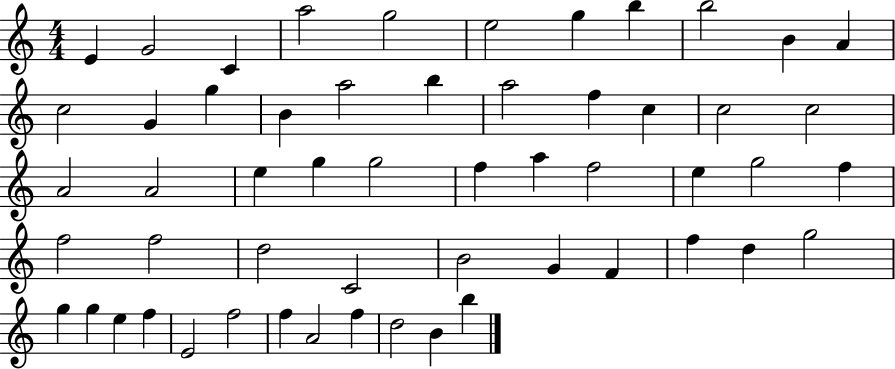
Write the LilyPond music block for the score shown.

{
  \clef treble
  \numericTimeSignature
  \time 4/4
  \key c \major
  e'4 g'2 c'4 | a''2 g''2 | e''2 g''4 b''4 | b''2 b'4 a'4 | \break c''2 g'4 g''4 | b'4 a''2 b''4 | a''2 f''4 c''4 | c''2 c''2 | \break a'2 a'2 | e''4 g''4 g''2 | f''4 a''4 f''2 | e''4 g''2 f''4 | \break f''2 f''2 | d''2 c'2 | b'2 g'4 f'4 | f''4 d''4 g''2 | \break g''4 g''4 e''4 f''4 | e'2 f''2 | f''4 a'2 f''4 | d''2 b'4 b''4 | \break \bar "|."
}